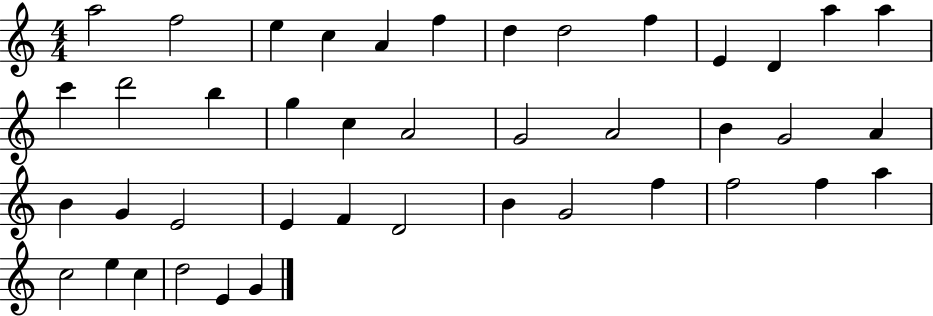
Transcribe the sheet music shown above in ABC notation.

X:1
T:
M:4/4
L:1/8
K:C
a4 f4 | e2 c2 A2 f2 | d2 d4 f2 | E2 D2 a2 a2 |
c'2 d'4 b2 | g2 c2 A4 | G4 A4 | B2 G4 A2 |
B2 G2 E4 | E2 F2 D4 | B2 G4 f2 | f4 f2 a2 |
c4 e2 c2 | d4 E2 G2 |]